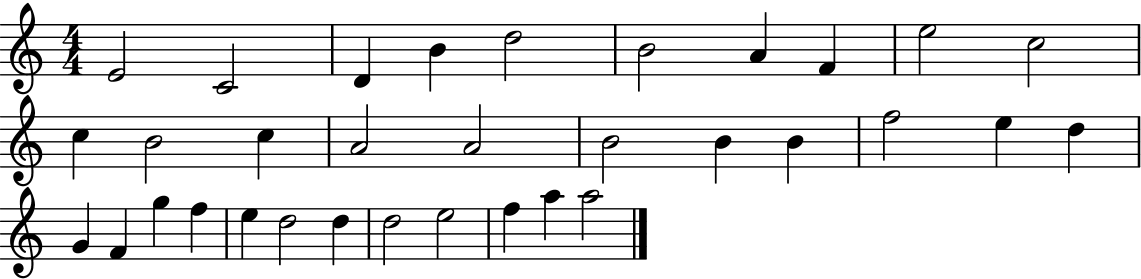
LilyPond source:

{
  \clef treble
  \numericTimeSignature
  \time 4/4
  \key c \major
  e'2 c'2 | d'4 b'4 d''2 | b'2 a'4 f'4 | e''2 c''2 | \break c''4 b'2 c''4 | a'2 a'2 | b'2 b'4 b'4 | f''2 e''4 d''4 | \break g'4 f'4 g''4 f''4 | e''4 d''2 d''4 | d''2 e''2 | f''4 a''4 a''2 | \break \bar "|."
}